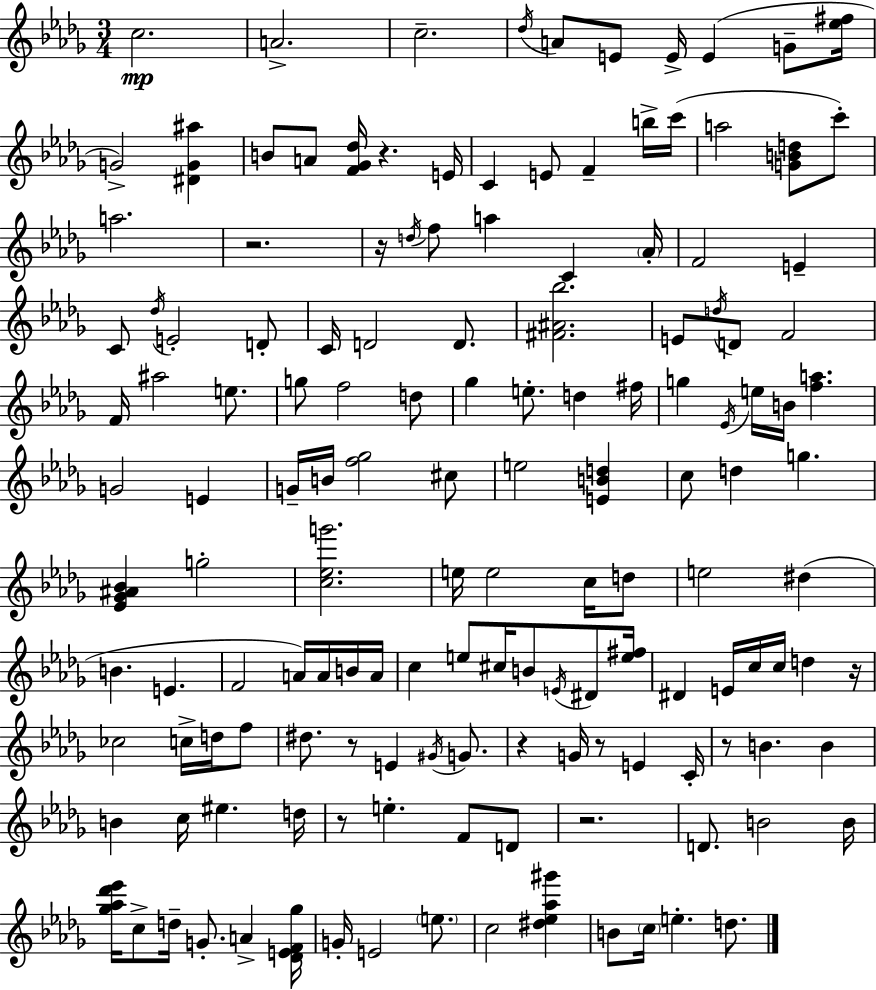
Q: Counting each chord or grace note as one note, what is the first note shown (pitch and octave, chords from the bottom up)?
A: C5